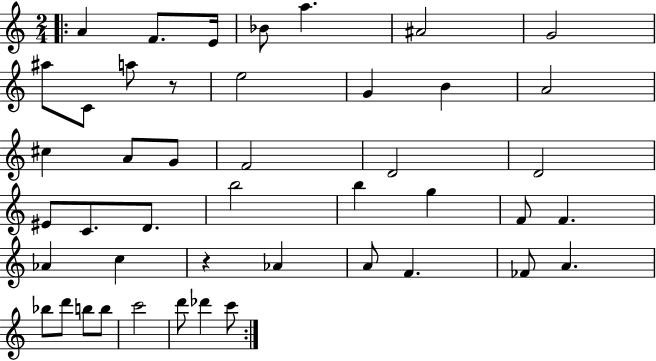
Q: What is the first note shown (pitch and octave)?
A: A4